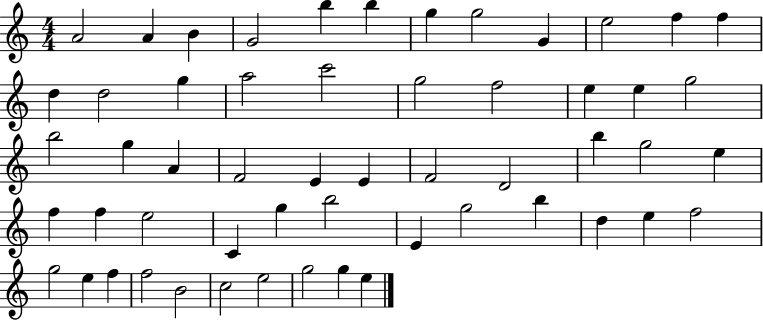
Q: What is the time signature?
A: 4/4